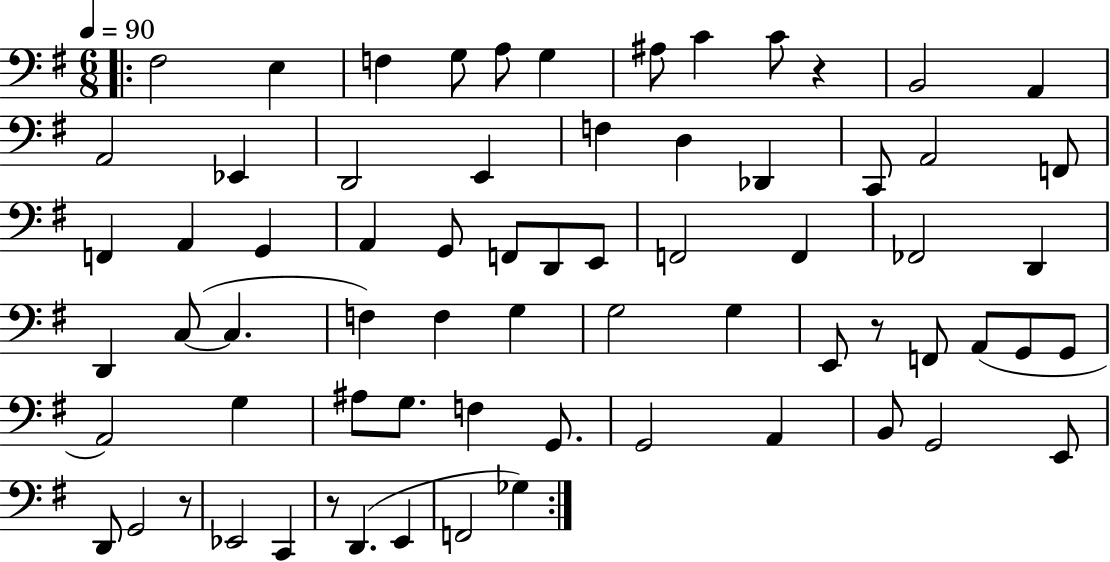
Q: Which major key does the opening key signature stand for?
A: G major